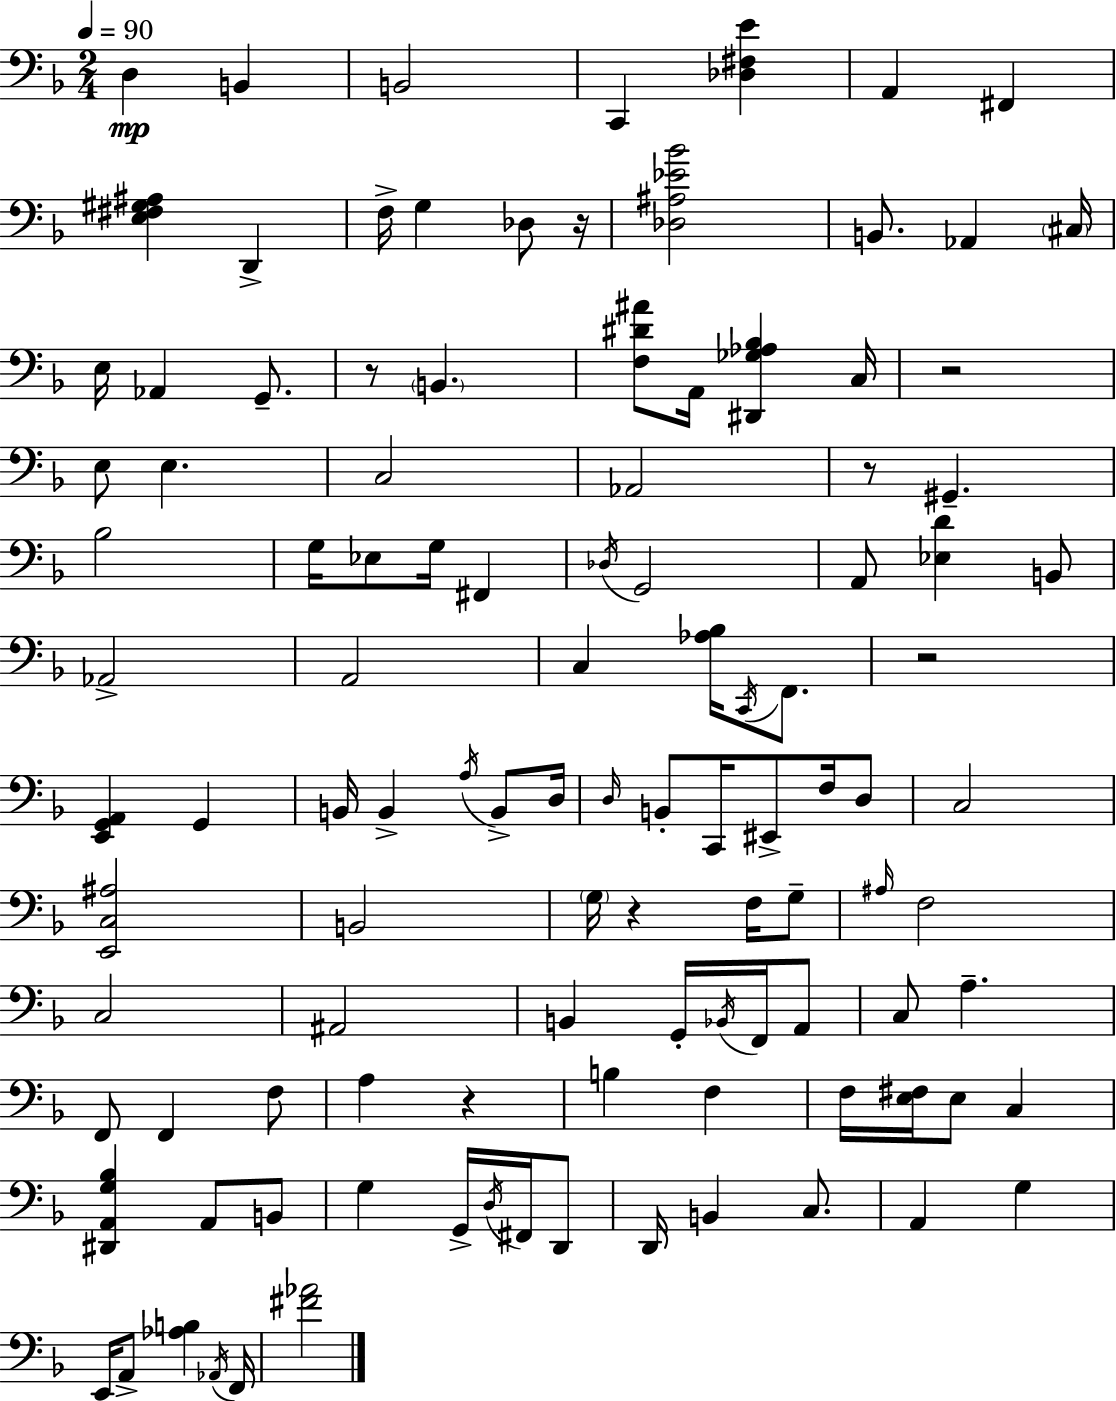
{
  \clef bass
  \numericTimeSignature
  \time 2/4
  \key d \minor
  \tempo 4 = 90
  d4\mp b,4 | b,2 | c,4 <des fis e'>4 | a,4 fis,4 | \break <e fis gis ais>4 d,4-> | f16-> g4 des8 r16 | <des ais ees' bes'>2 | b,8. aes,4 \parenthesize cis16 | \break e16 aes,4 g,8.-- | r8 \parenthesize b,4. | <f dis' ais'>8 a,16 <dis, ges aes bes>4 c16 | r2 | \break e8 e4. | c2 | aes,2 | r8 gis,4.-- | \break bes2 | g16 ees8 g16 fis,4 | \acciaccatura { des16 } g,2 | a,8 <ees d'>4 b,8 | \break aes,2-> | a,2 | c4 <aes bes>16 \acciaccatura { c,16 } f,8. | r2 | \break <e, g, a,>4 g,4 | b,16 b,4-> \acciaccatura { a16 } b,8-> d16 | \grace { d16 } b,8-. c,16 eis,8-> f16 d8 | c2 | \break <e, c ais>2 | b,2 | \parenthesize g16 r4 f16 g8-- | \grace { ais16 } f2 | \break c2 | ais,2 | b,4 g,16-. \acciaccatura { bes,16 } f,16 a,8 | c8 a4.-- | \break f,8 f,4 f8 | a4 r4 | b4 f4 | f16 <e fis>16 e8 c4 | \break <dis, a, g bes>4 a,8 b,8 | g4 g,16-> \acciaccatura { d16 } fis,16 d,8 | d,16 b,4 c8. | a,4 g4 | \break e,16 a,8-> <aes b>4 \acciaccatura { aes,16 } f,16 | <fis' aes'>2 | \bar "|."
}